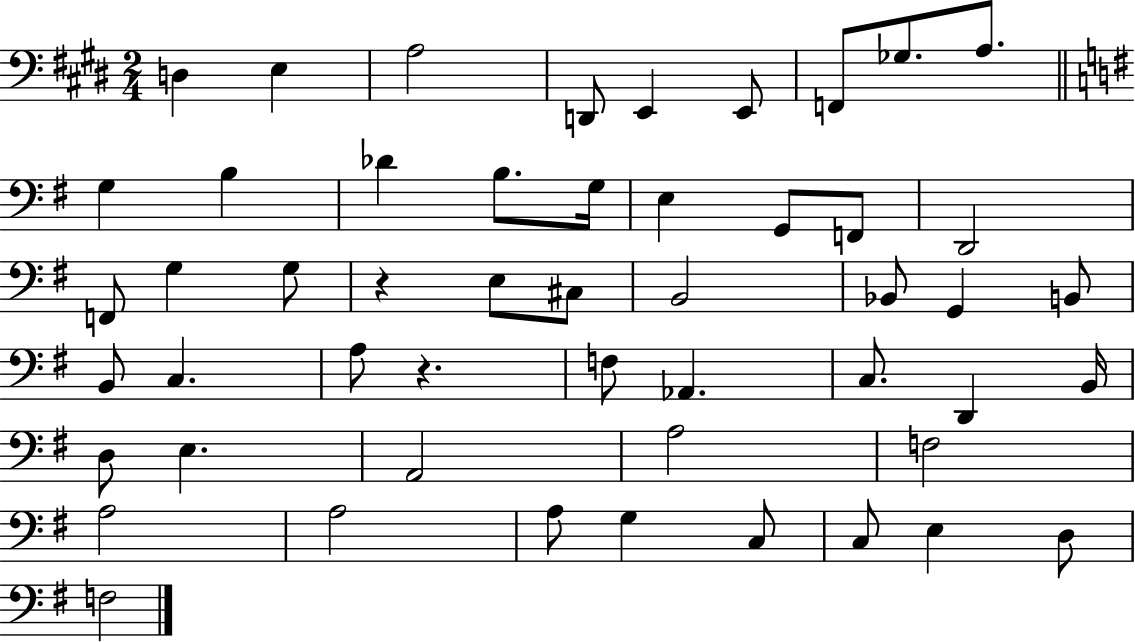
D3/q E3/q A3/h D2/e E2/q E2/e F2/e Gb3/e. A3/e. G3/q B3/q Db4/q B3/e. G3/s E3/q G2/e F2/e D2/h F2/e G3/q G3/e R/q E3/e C#3/e B2/h Bb2/e G2/q B2/e B2/e C3/q. A3/e R/q. F3/e Ab2/q. C3/e. D2/q B2/s D3/e E3/q. A2/h A3/h F3/h A3/h A3/h A3/e G3/q C3/e C3/e E3/q D3/e F3/h